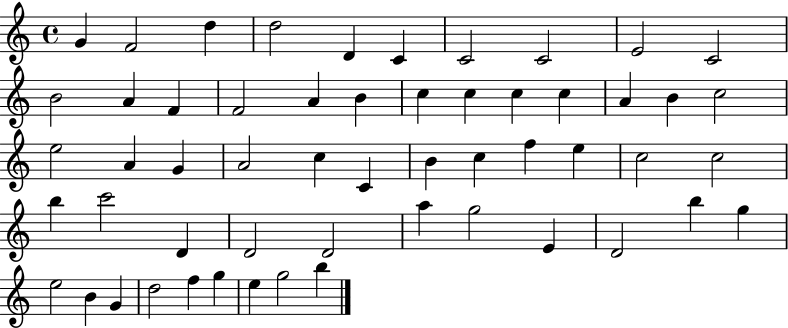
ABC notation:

X:1
T:
M:C
L:1/8
K:C
G2 F4 d2 | d4 D2 C2 | C4 C4 | E4 C4 |
B4 A2 F2 | F4 A2 B2 | c2 c2 c2 c2 | A2 B2 c4 |
e4 A2 G2 | A4 c2 C2 | B2 c2 f2 e2 | c4 c4 |
b2 c'4 D2 | D4 D4 | a2 g4 E2 | D4 b2 g2 |
e4 B2 G2 | d4 f2 g2 | e2 g4 b2 |]